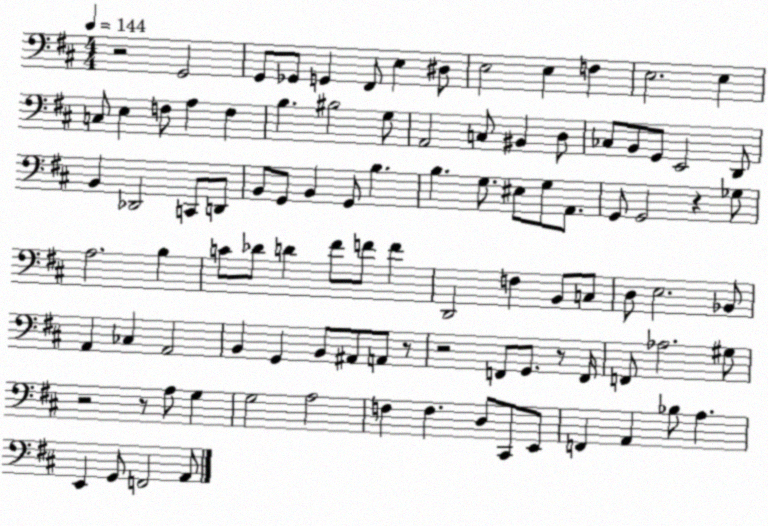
X:1
T:
M:4/4
L:1/8
Q:1/4=144
K:D clef=bass
z4 G,,4 | G,, _G,, =G,,2 F,, E,2 ^D, | E,4 E,2 =F,2 | E,6 E,2 |
=C, E,2 =F, A,2 =F,2 | B,3 ^B,4 G, | A,,4 =C, ^B,,2 D, | _C, B,, G,, E,,4 D,, |
B,,2 _D,,4 =C,, =D,, | B,, G,, B,,2 G,, B,3 | B,3 G,3/2 ^E, G, A,,3/2 | G,, G,,4 z2 _G, |
A,6 B,2 | =C _D =D2 F =F =F2 | D,,4 =F,2 B,, =C, | D, E,6 _B,, |
A,,2 _C,2 A,,4 | B,,2 G,,2 B,, ^A,, =A,, z | z4 =F,, G,,3/2 z =F,,/2 | =F,, _A,6 ^G, |
z4 z A, G,2 | G,4 A,4 | =F,2 =F,3 D, C,, E,, | =F,,2 A,,2 _B, A,3 |
E,,2 G,, =F,,4 A,, |]